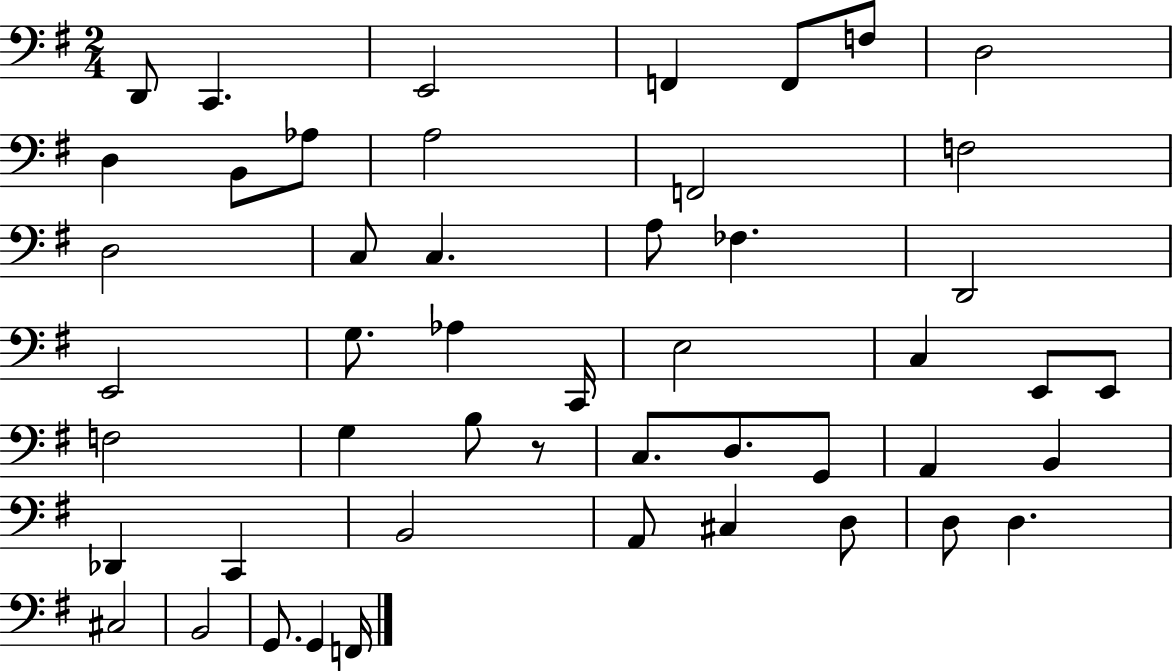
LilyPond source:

{
  \clef bass
  \numericTimeSignature
  \time 2/4
  \key g \major
  d,8 c,4. | e,2 | f,4 f,8 f8 | d2 | \break d4 b,8 aes8 | a2 | f,2 | f2 | \break d2 | c8 c4. | a8 fes4. | d,2 | \break e,2 | g8. aes4 c,16 | e2 | c4 e,8 e,8 | \break f2 | g4 b8 r8 | c8. d8. g,8 | a,4 b,4 | \break des,4 c,4 | b,2 | a,8 cis4 d8 | d8 d4. | \break cis2 | b,2 | g,8. g,4 f,16 | \bar "|."
}